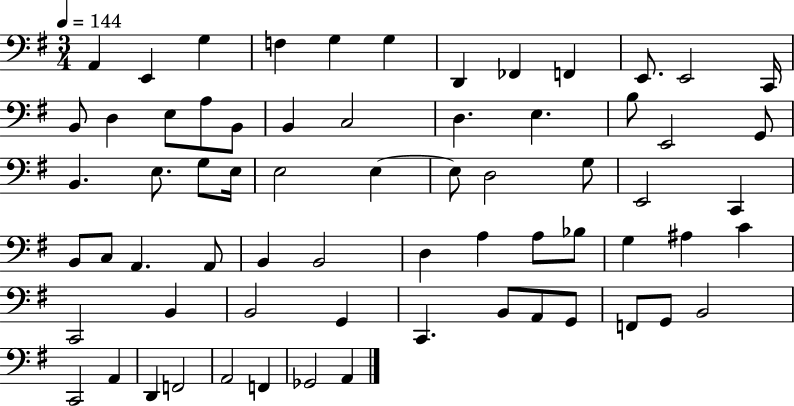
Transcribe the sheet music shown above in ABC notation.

X:1
T:
M:3/4
L:1/8
Q:1/4=144
K:G clef=bass
A,,2 E,,2 G,2 | =F,2 G,2 G,2 | D,,2 _F,,2 =F,,2 | E,,3/2 E,,4 C,,/2 |
B,, D,2 E, A, B,, | B,,2 C,4 | D,3 E,3 | B, E,,4 G,, |
B,,3 E,3/2 G, E,/2 | E,4 E,2- | E, D,4 G, | E,,4 C,,2 |
B,, C, A,,3 A,, | B,,2 B,,4 | D,2 A,2 A, _B, | G,2 ^A,2 C2 |
C,,4 B,,2 | B,,4 G,,2 | C,,3 B,, A,, G,, | =F,, G,, B,,4 |
C,,4 A,,2 | D,,2 =F,,4 | A,,4 =F,,2 | _G,,4 A,,2 |]